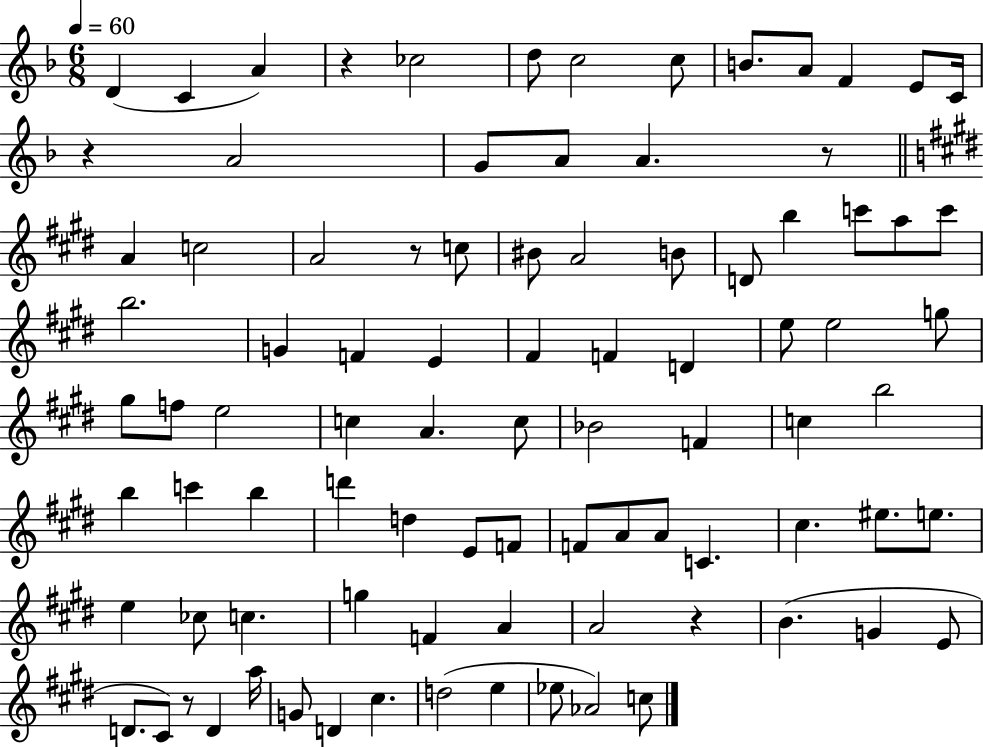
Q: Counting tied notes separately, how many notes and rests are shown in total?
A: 90